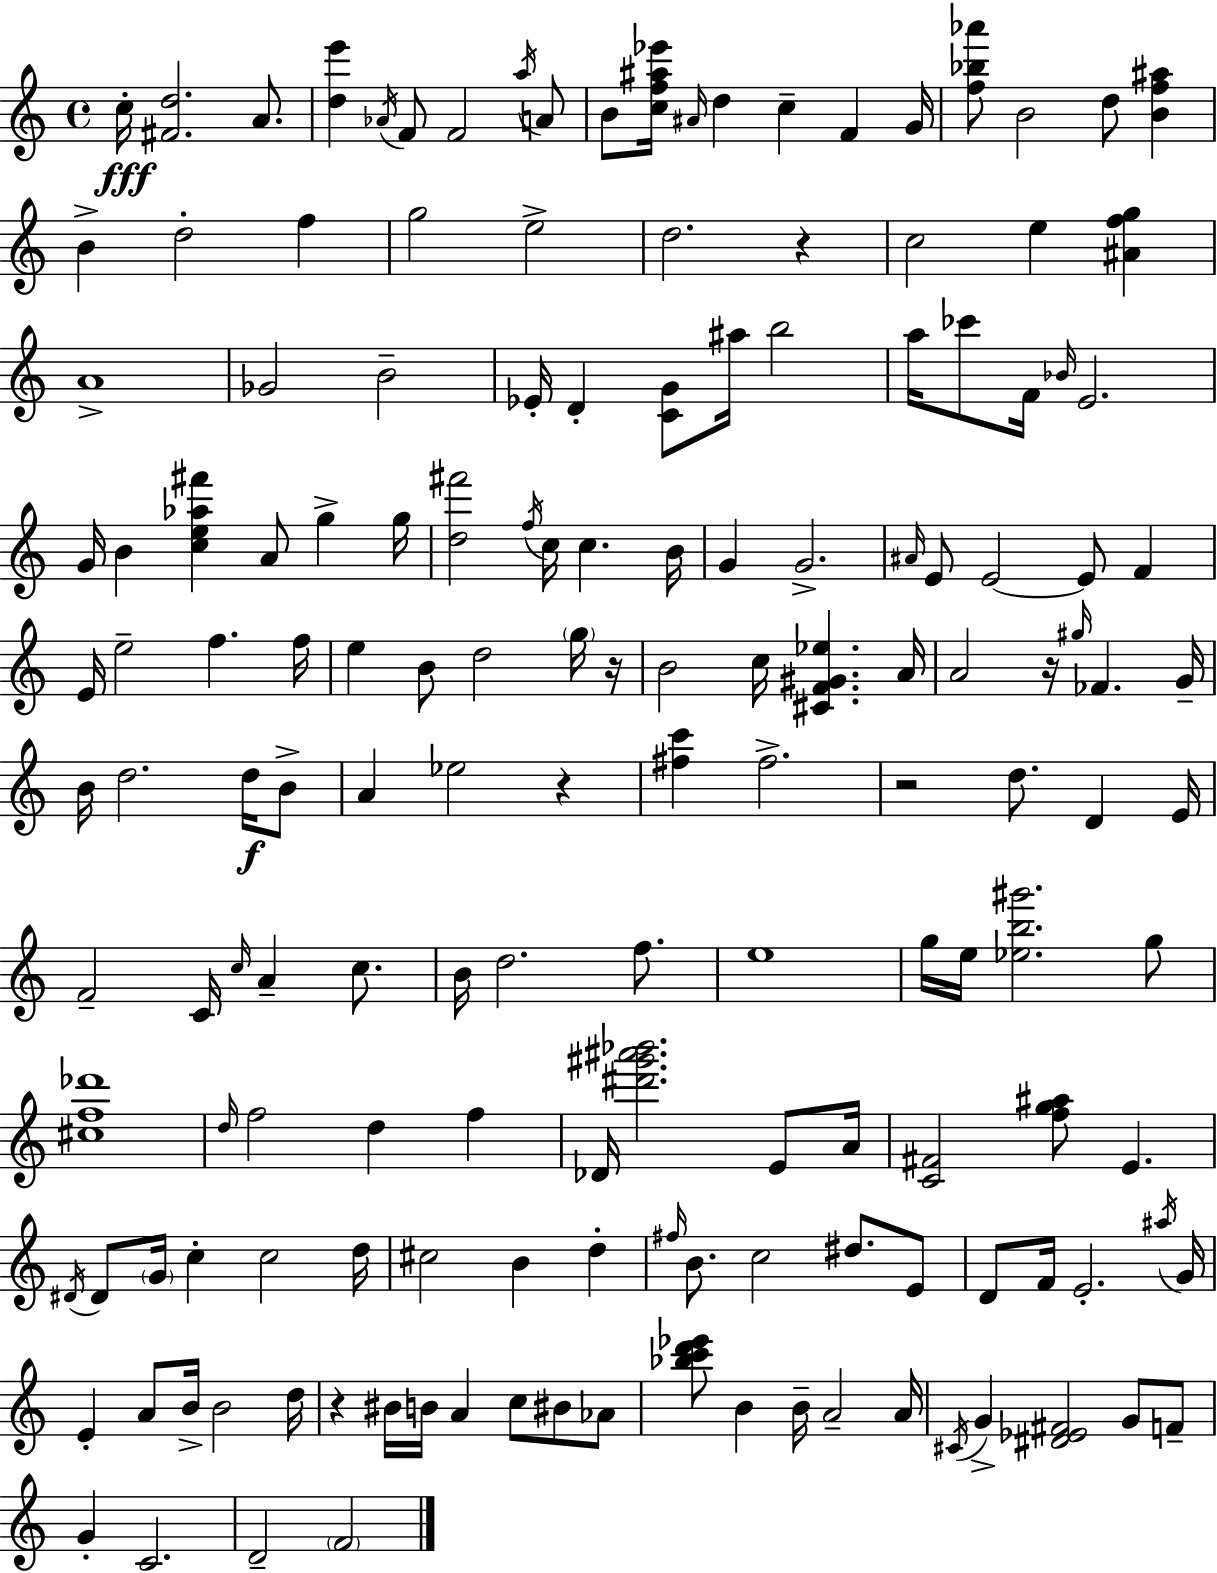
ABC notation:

X:1
T:
M:C
L:1/8
K:Am
!fff!.c/2 [^Fd]6 A3/2 | [de']2 {/_A/2} F F4 {/=a/2} =A | B [cf^a_e']/2 {^A/2} d2 !tenuto!c2 F2 G/2 | [f_b_a'] =B4 d [=Bf^a]2 |
!accent!B2 .d4 f2 | g4 !accent!e4 | d6 z2 | c4 e2 [^Afg]2 |
!accent!A8 | _G4 !tenuto!B4 | ._E/2 .D2 [CG] ^a/2 b4 | a/2 _c' F/2 {_B/2} E6 |
G/2 B2 [ce_a^f']2 =A !accent!g2 g/2 | [d^f']4 {/=f/2} c/2 c3 B/2 | G2 !accent!G6 | {^A/2} E E4- E F2 |
E/2 !tenuto!e4 f3 f/2 | e2 B d4 g/2 z/2 | B4 c/2 [^CF^G_e]3 A/2 | A4 z/2 {^g/2} _F3 !tenuto!=G/2 |
B/2 d6 !f!d/2 !accent!B | A2 _e4 z2 | [^fc']2 !accent!^f6 | z4 d3/2 D2 E/2 |
!tenuto!F4 C/2 {c/2} !tenuto!A2 c3/2 | B/2 d6 f3/2 | e8 | g/2 e/2 [_eb^g']6 =g |
[^cf_d']8 | {d/2} f4 d2 f2 | _D/2 [^d'^g'^a'_b']6 E =A/2 | [C^F]4 [=fg^a] E3 |
{/^D/2} ^D G/2 .c2 c4 =d/2 | ^c4 B2 .d2 | {^f/2} B3/2 c4 ^d3/2 E | D F/2 .E6 {/^a/2} G/2 |
.E2 A !accent!B/2 B4 d/2 | z2 ^B/2 =B/2 A2 c ^B _A | [_bc'd'_e'] =B2 !tenuto!=B/2 !tenuto!A4 A/2 | {/^C/2} !accent!G2 [^D_E^F]4 G !tenuto!=F |
.G2 C6 | !tenuto!D4 F4 |]